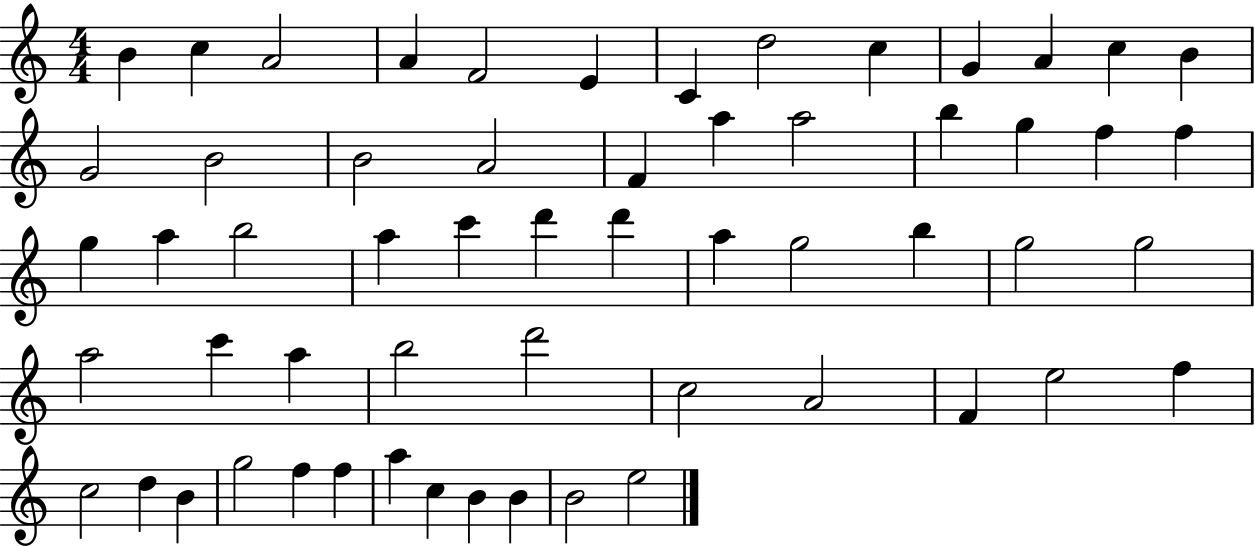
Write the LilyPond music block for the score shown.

{
  \clef treble
  \numericTimeSignature
  \time 4/4
  \key c \major
  b'4 c''4 a'2 | a'4 f'2 e'4 | c'4 d''2 c''4 | g'4 a'4 c''4 b'4 | \break g'2 b'2 | b'2 a'2 | f'4 a''4 a''2 | b''4 g''4 f''4 f''4 | \break g''4 a''4 b''2 | a''4 c'''4 d'''4 d'''4 | a''4 g''2 b''4 | g''2 g''2 | \break a''2 c'''4 a''4 | b''2 d'''2 | c''2 a'2 | f'4 e''2 f''4 | \break c''2 d''4 b'4 | g''2 f''4 f''4 | a''4 c''4 b'4 b'4 | b'2 e''2 | \break \bar "|."
}